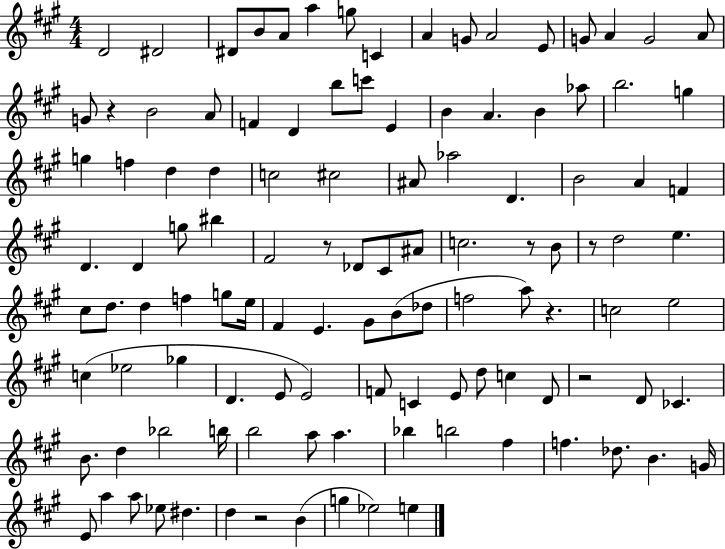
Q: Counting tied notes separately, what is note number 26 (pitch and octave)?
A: A4